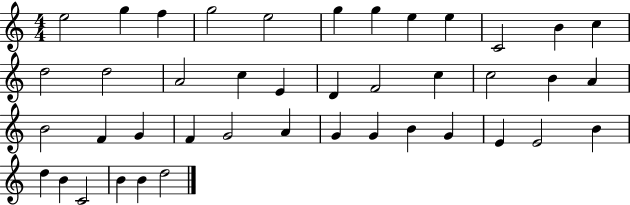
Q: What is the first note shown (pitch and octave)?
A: E5